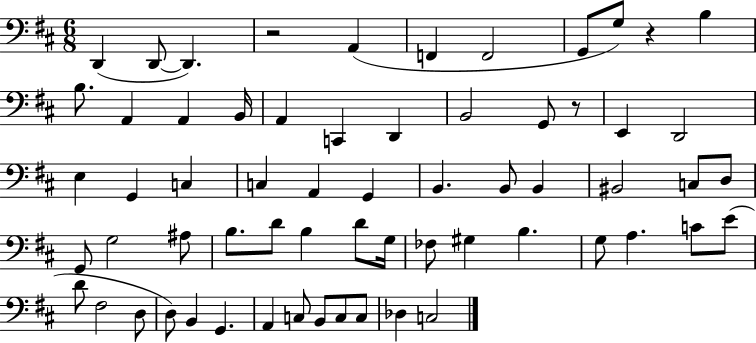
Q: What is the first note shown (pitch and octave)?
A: D2